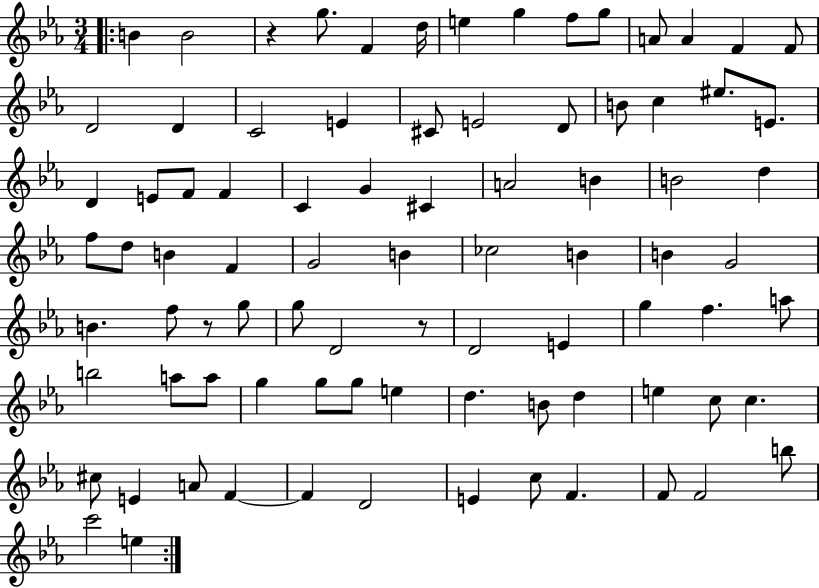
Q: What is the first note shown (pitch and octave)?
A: B4